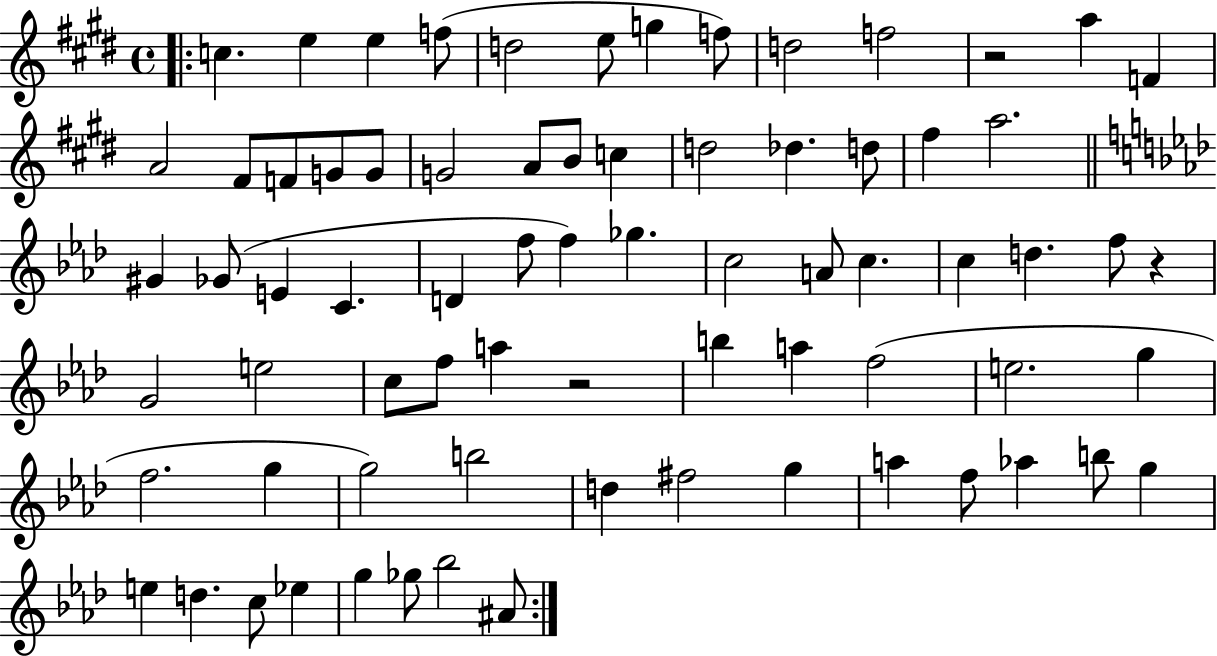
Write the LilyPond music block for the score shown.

{
  \clef treble
  \time 4/4
  \defaultTimeSignature
  \key e \major
  \repeat volta 2 { \bar ".|:" c''4. e''4 e''4 f''8( | d''2 e''8 g''4 f''8) | d''2 f''2 | r2 a''4 f'4 | \break a'2 fis'8 f'8 g'8 g'8 | g'2 a'8 b'8 c''4 | d''2 des''4. d''8 | fis''4 a''2. | \break \bar "||" \break \key f \minor gis'4 ges'8( e'4 c'4. | d'4 f''8 f''4) ges''4. | c''2 a'8 c''4. | c''4 d''4. f''8 r4 | \break g'2 e''2 | c''8 f''8 a''4 r2 | b''4 a''4 f''2( | e''2. g''4 | \break f''2. g''4 | g''2) b''2 | d''4 fis''2 g''4 | a''4 f''8 aes''4 b''8 g''4 | \break e''4 d''4. c''8 ees''4 | g''4 ges''8 bes''2 ais'8 | }
}